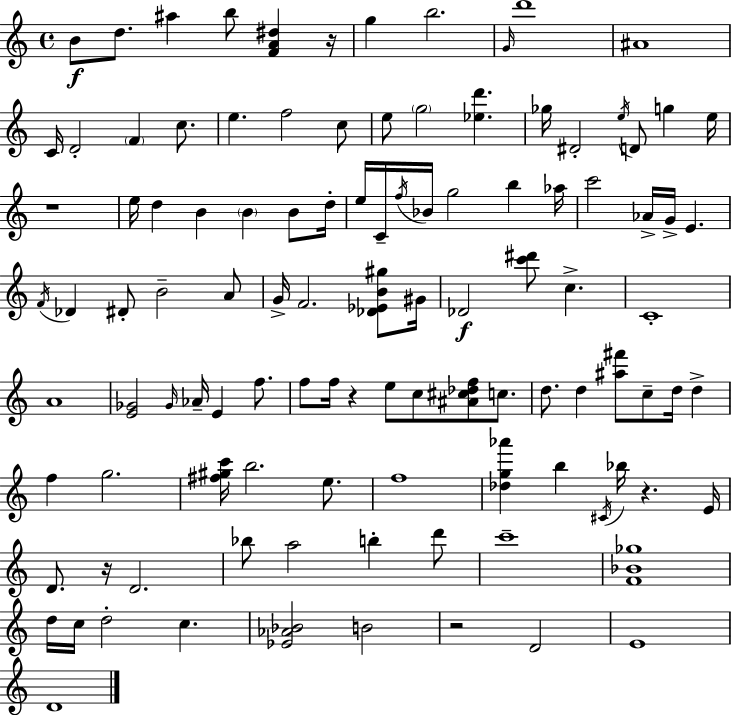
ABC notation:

X:1
T:
M:C
L:1/8
K:C
!f!B d3/2 ^a2 b [F=A^d]2 z/2 | g2 b6 | {G/2} d'8 | ^A8 |
C/2 .D4 F2 c3/2 | e3 f4 c | e g4 [_ed']3 | _g/2 .^D4 {/e/2} =D =g2 e/2 |
z8 | e/2 d2 B2 B2 B .d/2 | e/2 !tenuto!C/2 {/f/2} _B/2 g4 =b2 _a/2 | c'4 !accent!_A/2 !accent!G/2 E3 |
{/F/2} _D2 .^D !tenuto!B4 A | !accent!G/2 F6 [_D_EB^g] ^G/2 | !f!_D4 [c'^d'] !accent!c3 | .C8 |
A8 | [E_G]4 {_G/2} !tenuto!_A/2 E2 f3/2 | f f/2 z2 e c [^A^c_df] =c3/2 | d3/2 d2 [^a^f'] !tenuto!c d/2 !accent!d2 |
f2 g6 | [^f^gc']/2 b6 e3/2 | f8 | [_dg_a']2 b2 {/^C/2} _b/2 z3 E/2 |
D3/2 z/2 D6 | _b a4 .=b2 d' | !tenuto!c'8 | [F_B_g]8 |
d/2 c/2 .d4 c3 | [_E_A_B]4 =B4 | z4 D4 | E8 |
D8 |]